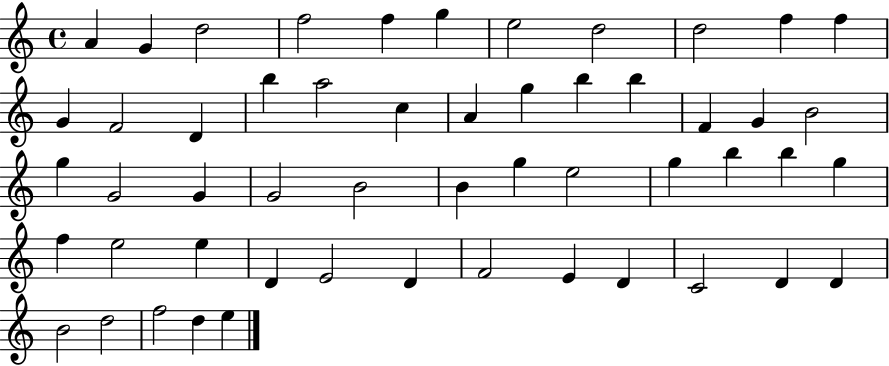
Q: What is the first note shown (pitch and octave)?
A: A4